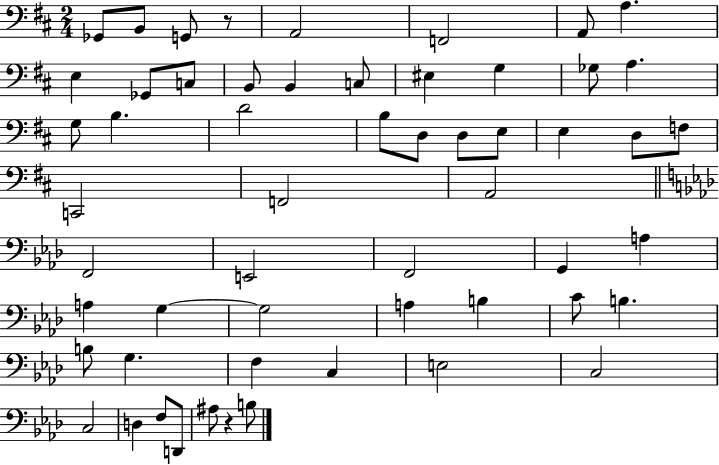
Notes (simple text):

Gb2/e B2/e G2/e R/e A2/h F2/h A2/e A3/q. E3/q Gb2/e C3/e B2/e B2/q C3/e E#3/q G3/q Gb3/e A3/q. G3/e B3/q. D4/h B3/e D3/e D3/e E3/e E3/q D3/e F3/e C2/h F2/h A2/h F2/h E2/h F2/h G2/q A3/q A3/q G3/q G3/h A3/q B3/q C4/e B3/q. B3/e G3/q. F3/q C3/q E3/h C3/h C3/h D3/q F3/e D2/e A#3/e R/q B3/e